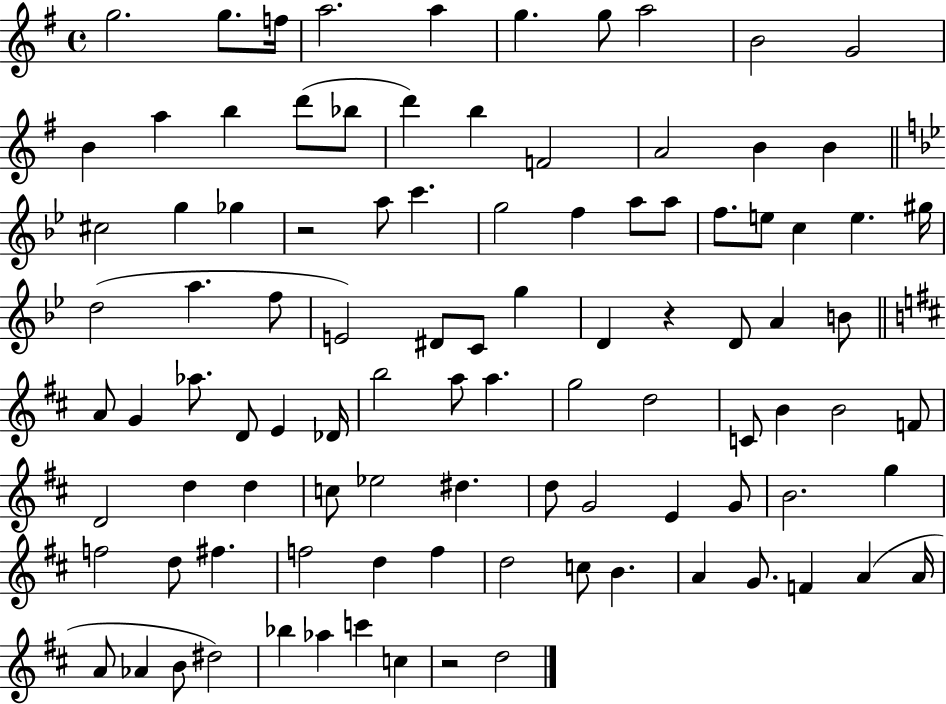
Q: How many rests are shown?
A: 3